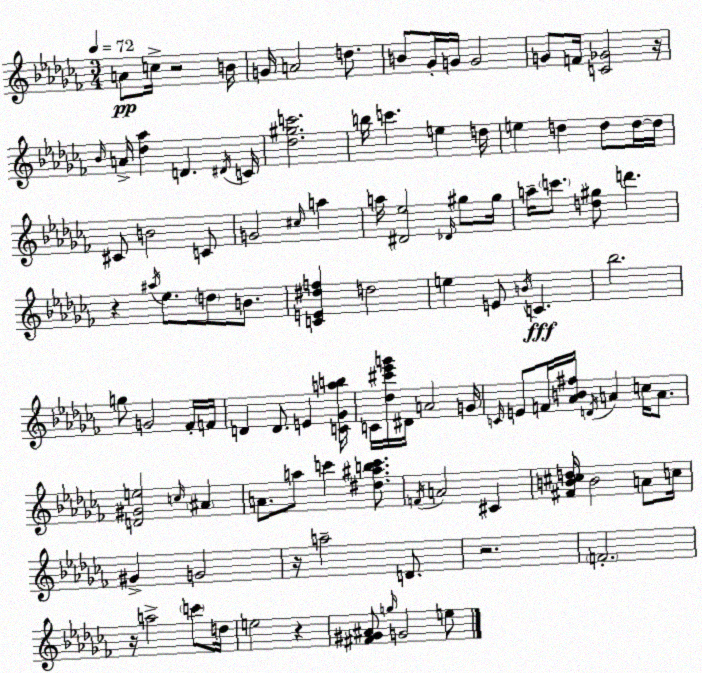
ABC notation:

X:1
T:
M:3/4
L:1/8
Q:1/4=72
K:Abm
!pp!=A !accent!=c/2 z4 =B/2 | =G/2 =A4 =d3/2 | =B .G/2 =G/2 =G4 | =G =F/2 [=C_G]4 z/2 |
{B/2} !accent!=A/2 [d_a]2 =D3 {/^D/2} =C/2 | [d^g=c']6 | =b/2 =c'3 =e2 =d/2 | =e2 =d2 =d =d/2- =d/2 |
^C =B4 =C | =G4 {^c/2} =a2 | =a/2 [^De]4 {_D/2} ^g ^g/2 | !tenuto!=a/2 =c'3/2 [=d^g] =d'3 |
z2 {/^a/2} e3/2 =d =B3/2 | [=C=E^d=f]2 =d4 | =e2 =E {/=B/2} !fff!=C3 | b6 |
=g =G4 .F/2 =F/2 | =D2 =D3/2 =E2 [=CG=a=b]/2 | =C/2 [d^c'e'=g']/2 ^D/2 =A4 =G/2 | {=C/2} =E =F/2 [A=B^f]/2 {/=D/2} =A2 =c/2 =A3/2 |
[=D^G=e]4 {=c/2} ^A2 | =A3/2 =a =c'2 [^d^a=b=c']3/2 | {/=F/2} =A4 ^C2 | [^F=B^c=d]/2 =B4 =A =c/2 |
!accent!^G2 =G4 | z/2 !tenuto!=a4 =D3/2 | z6 | .=F6 |
z/2 !accent!=a4 =c' =d/2 | =e4 z2 | [^F^G^A] {=g/2} =G4 =e |]